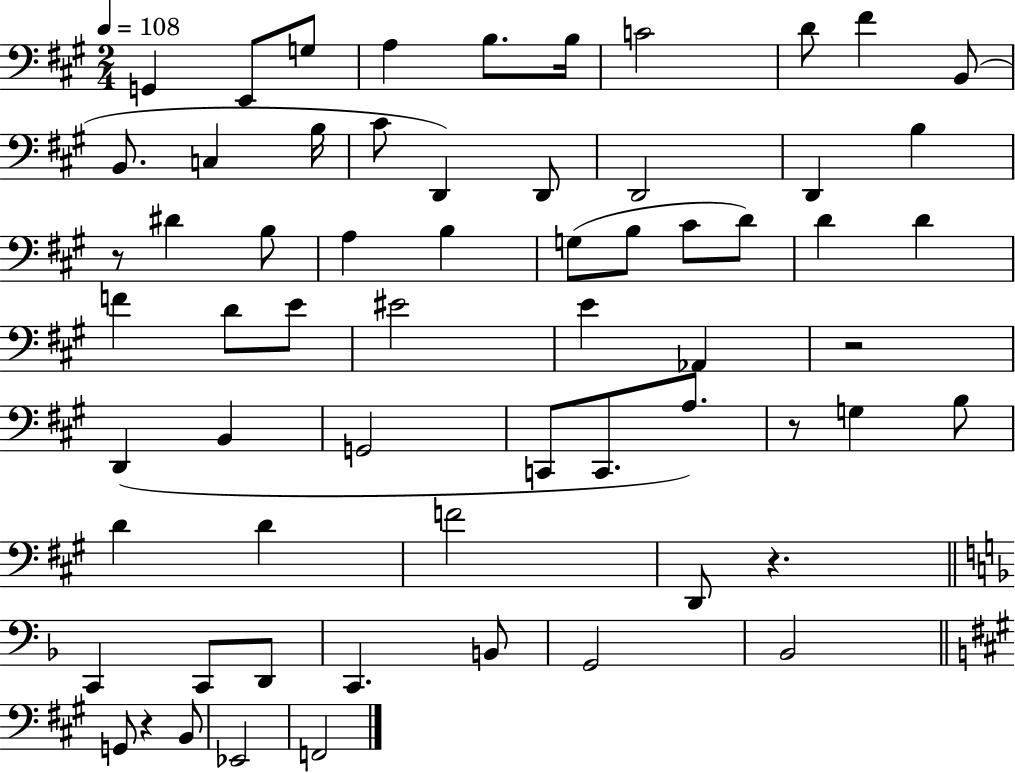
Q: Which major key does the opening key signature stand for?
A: A major